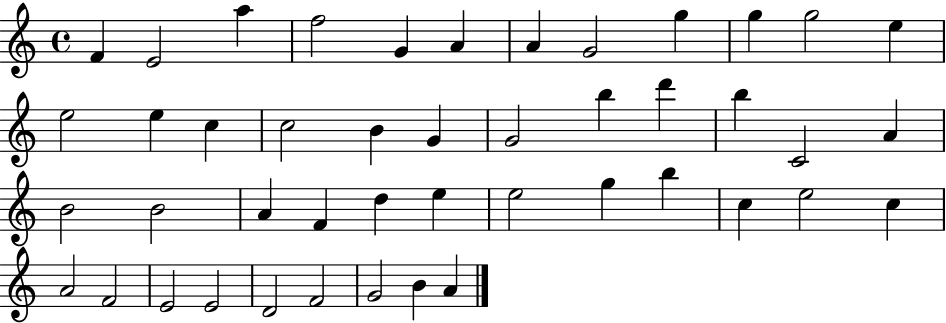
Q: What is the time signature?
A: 4/4